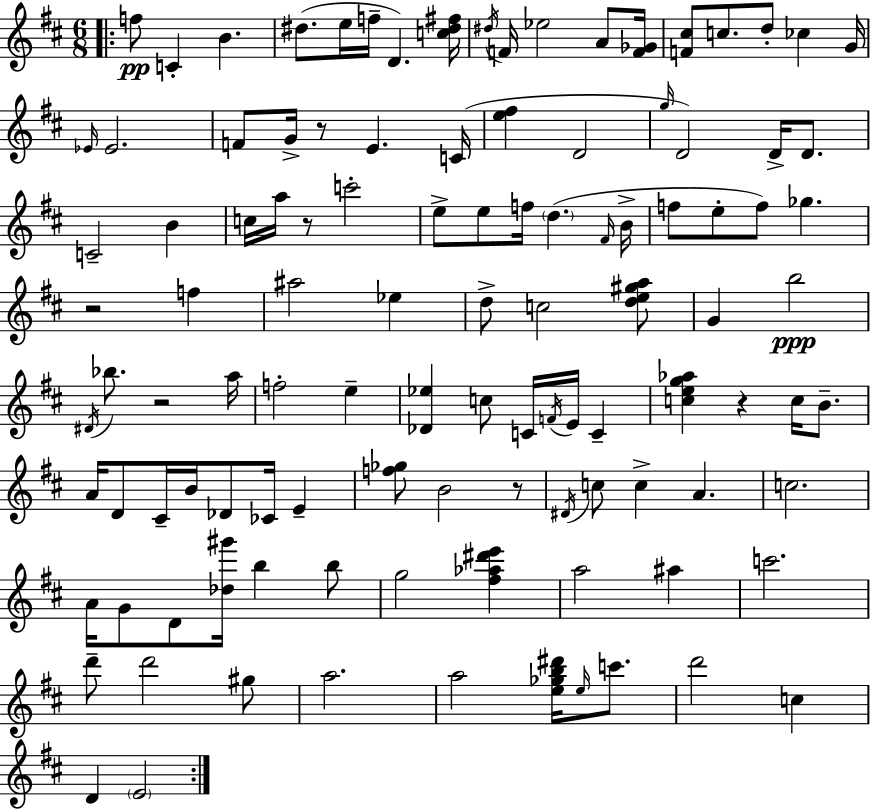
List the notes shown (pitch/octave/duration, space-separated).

F5/e C4/q B4/q. D#5/e. E5/s F5/s D4/q. [C5,D#5,F#5]/s {D#5/s} F4/s Eb5/h A4/e [F4,Gb4]/s [F4,C#5]/e C5/e. D5/e Cb5/q G4/s {Eb4/s} Eb4/h. F4/e G4/s R/e E4/q. C4/s [E5,F#5]/q D4/h {G5/s} D4/h D4/s D4/e. C4/h B4/q C5/s A5/s R/e C6/h E5/e E5/e F5/s D5/q. {F#4/s} B4/s F5/e E5/e F5/e Gb5/q. R/h F5/q A#5/h Eb5/q D5/e C5/h [D5,E5,G#5,A5]/e G4/q B5/h {D#4/s} Bb5/e. R/h A5/s F5/h E5/q [Db4,Eb5]/q C5/e C4/s {F4/s} E4/s C4/q [C5,E5,G5,Ab5]/q R/q C5/s B4/e. A4/s D4/e C#4/s B4/s Db4/e Cb4/s E4/q [F5,Gb5]/e B4/h R/e {D#4/s} C5/e C5/q A4/q. C5/h. A4/s G4/e D4/e [Db5,G#6]/s B5/q B5/e G5/h [F#5,Ab5,D#6,E6]/q A5/h A#5/q C6/h. D6/e D6/h G#5/e A5/h. A5/h [E5,Gb5,B5,D#6]/s {E5/s} C6/e. D6/h C5/q D4/q E4/h